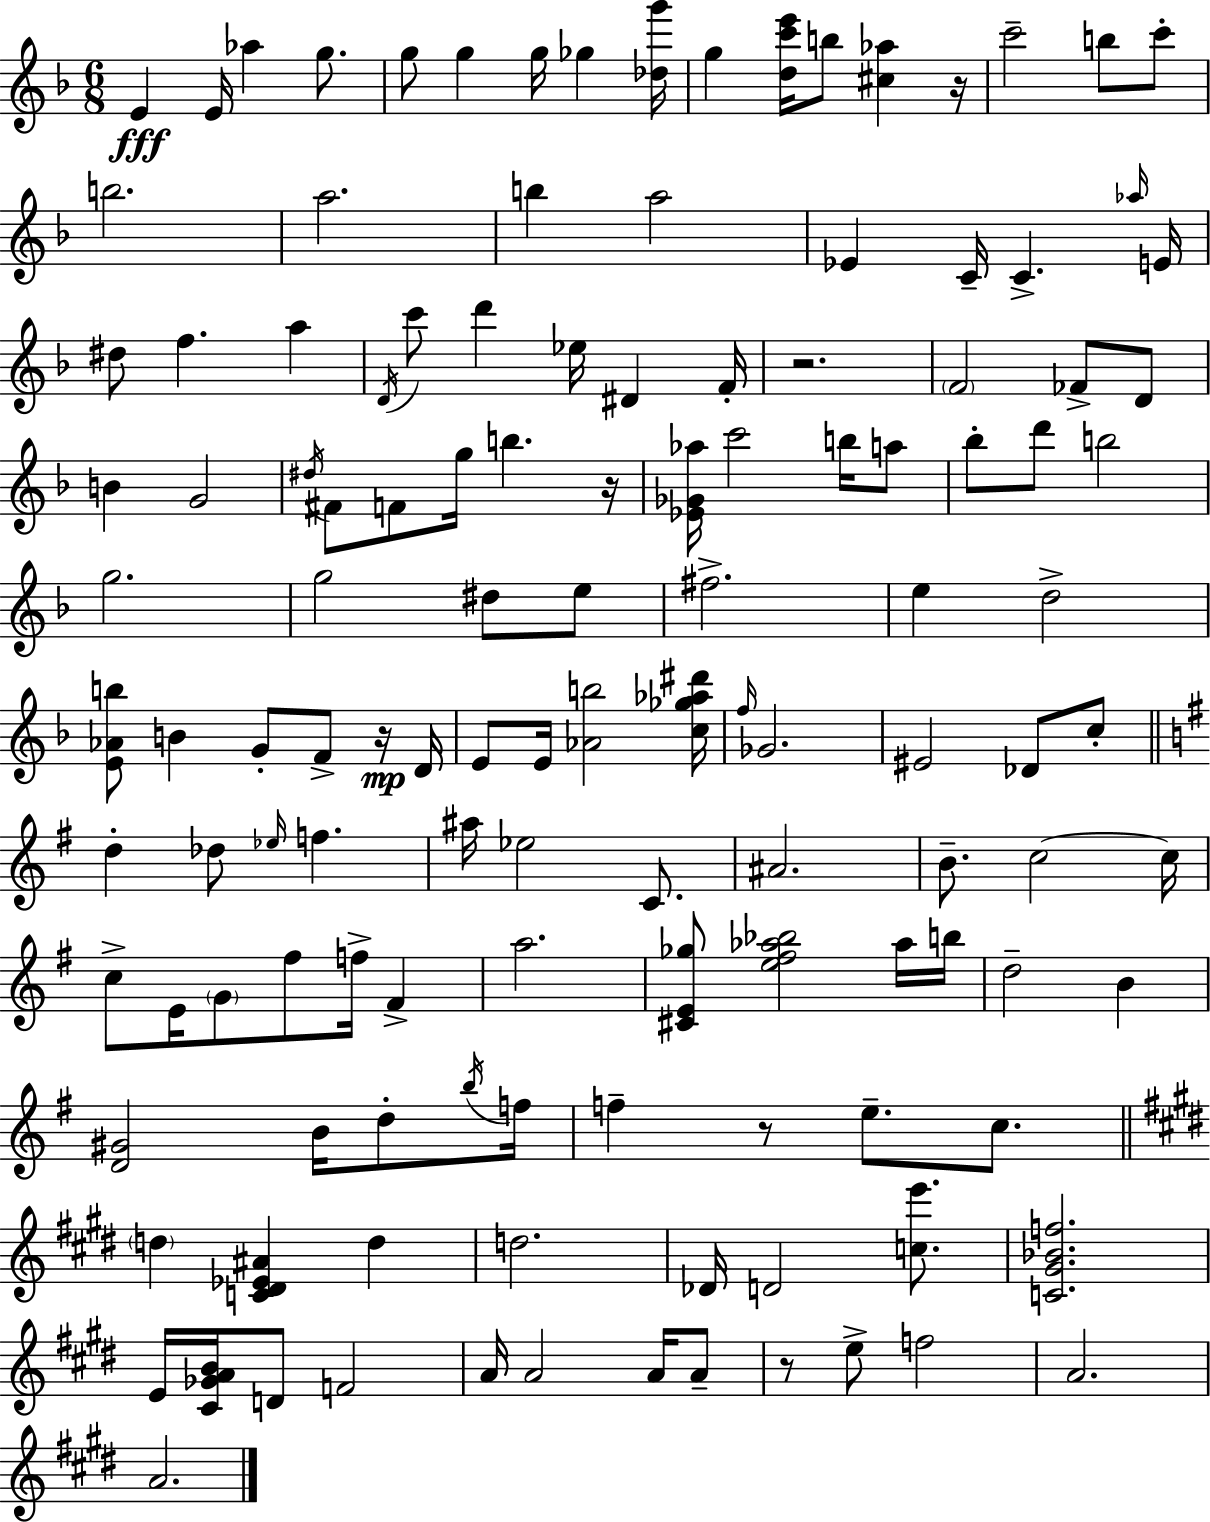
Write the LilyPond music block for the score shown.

{
  \clef treble
  \numericTimeSignature
  \time 6/8
  \key f \major
  e'4\fff e'16 aes''4 g''8. | g''8 g''4 g''16 ges''4 <des'' g'''>16 | g''4 <d'' c''' e'''>16 b''8 <cis'' aes''>4 r16 | c'''2-- b''8 c'''8-. | \break b''2. | a''2. | b''4 a''2 | ees'4 c'16-- c'4.-> \grace { aes''16 } e'16 | \break dis''8 f''4. a''4 | \acciaccatura { d'16 } c'''8 d'''4 ees''16 dis'4 f'16-. | r2. | \parenthesize f'2 fes'8-> d'8 | \break b'4 g'2 | \acciaccatura { dis''16 } fis'8 f'8 g''16 b''4. r16 | <ees' ges' aes''>16 c'''2 b''16 a''8 | bes''8-. d'''8 b''2 | \break g''2. | g''2 dis''8 e''8 | fis''2.-> | e''4 d''2-> | \break <e' aes' b''>8 b'4 g'8-. f'8-> r16\mp d'16 | e'8 e'16 <aes' b''>2 <c'' ges'' aes'' dis'''>16 | \grace { f''16 } ges'2. | eis'2 des'8 c''8-. | \break \bar "||" \break \key g \major d''4-. des''8 \grace { ees''16 } f''4. | ais''16 ees''2 c'8. | ais'2. | b'8.-- c''2~ c''16 | \break c''8-> e'16 \parenthesize g'8 fis''8 f''16-> fis'4-> | a''2. | <cis' e' ges''>8 <e'' fis'' aes'' bes''>2 aes''16 b''16 | d''2-- b'4 | \break <d' gis'>2 b'16 d''8-. \acciaccatura { b''16 } f''16 | f''4-- r8 e''8.-- c''8. | \bar "||" \break \key e \major \parenthesize d''4 <c' dis' ees' ais'>4 d''4 | d''2. | des'16 d'2 <c'' e'''>8. | <c' gis' bes' f''>2. | \break e'16 <cis' ges' a' b'>16 d'8 f'2 | a'16 a'2 a'16 a'8-- | r8 e''8-> f''2 | a'2. | \break a'2. | \bar "|."
}